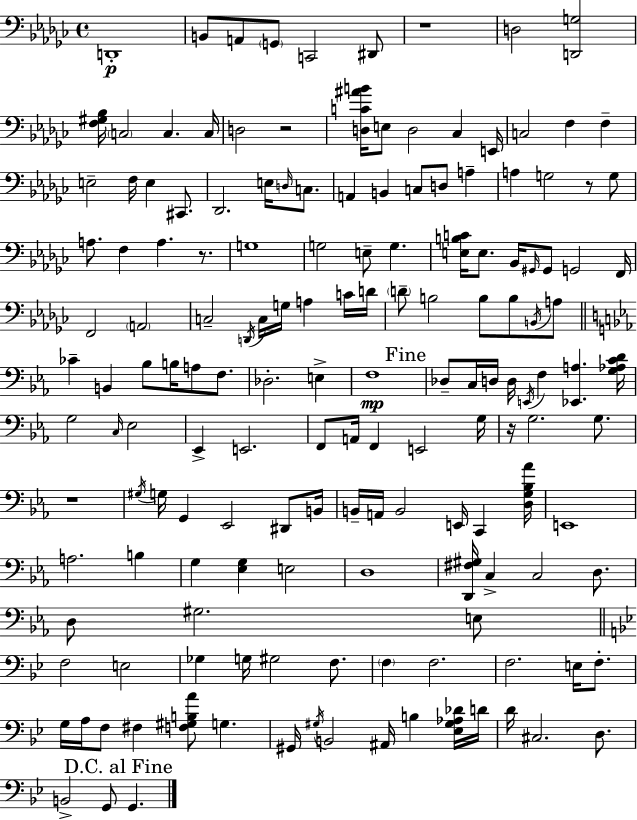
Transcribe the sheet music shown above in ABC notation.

X:1
T:
M:C
L:1/8
K:Ebm clef=bass
!p!.=D,,8 | =B,, =A,, =G,, =C,,4 ^D,, | z8 | =D,4 [=D,,=G,]4 |
[F,^G,B,]/2 =C,4 =C,3 =C,/2 | =D,4 z4 | [=D,=C^A=B]/2 =E, =D,4 _C,2 =E,,/2 | =C,4 F,2 !tenuto!F,2 |
!tenuto!=E,4 F,/2 =E,2 ^C,,3/2 | D,,6 =E,/2 {=D,/2} =C,3/2 | =A,,2 =B,,2 =C, =D, !tenuto!=A,2 | =A,2 =G,4 z =G, |
=A,3/2 F,2 =A,3 z3/2 | =G,8 | =G,4 !tenuto!=E, =G,3 | [=E,=B,=C]/2 =E,3/2 _B,,/2 {^G,,/2} ^G,, =G,,4 F,,/2 |
F,,4 =A,,4 | !tenuto!=C,4 {/=D,,/2} =C,/2 =G,/2 =A,2 =C/2 =D/2 | !tenuto!=D =B,4 =B, =B, {/=B,,/2} =A, ||
K:Eb clef=bass
!tenuto!_C2 =B,,2 _B, =B,/2 =A, F,3/2 | ._D,6 !accent!=E,2 | !mp!F,8 "^Fine"| !tenuto!_D, C,/2 =D,/2 =D,/2 {/=E,,/2} F,2 [_E,,=A,]3 [G,_A,C=D]/2 |
G,4 {C,/2} E,4 | !accent!E,,2 =E,,6 | F,, =A,,/2 F,,2 =E,,4 G,/2 | z/2 G,6 G,3/2 |
z8 | {/^G,/2} =G,/2 =G,,2 E,,4 ^D,, =B,,/2 | !tenuto!=B,,/2 =A,,/2 =B,,4 =E,,/2 C,,2 [D,G,_B,_A]/2 | =E,,8 |
=A,6 =B,2 | G,2 [E,G,]2 =E,4 | D,8 | [D,,^F,^G,]/2 !accent!C,2 C,4 D,3/2 |
D, ^G,6 =E, ||
K:Bb clef=bass
F,4 =E,4 | _G,2 =G,/2 ^G,4 F,3/2 | F,2 F,6 | F,6 =E,/2 .F,3/2 |
G,/2 A,/2 F, ^F,2 [=F,^G,=B,A] =G,3 | ^G,,/2 {/^G,/2} =B,,4 ^A,,/2 =B,2 [E,^G,_A,_D]/2 =D/2 | D/2 ^C,6 D,3/2 | !accent!=B,,4 G,, G,,3 "^D.C. al Fine"|]